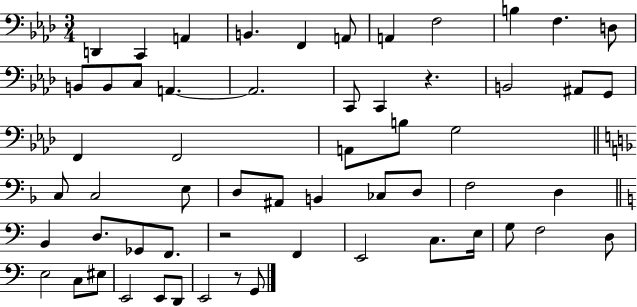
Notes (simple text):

D2/q C2/q A2/q B2/q. F2/q A2/e A2/q F3/h B3/q F3/q. D3/e B2/e B2/e C3/e A2/q. A2/h. C2/e C2/q R/q. B2/h A#2/e G2/e F2/q F2/h A2/e B3/e G3/h C3/e C3/h E3/e D3/e A#2/e B2/q Cb3/e D3/e F3/h D3/q B2/q D3/e. Gb2/e F2/e. R/h F2/q E2/h C3/e. E3/s G3/e F3/h D3/e E3/h C3/e E#3/e E2/h E2/e D2/e E2/h R/e G2/e